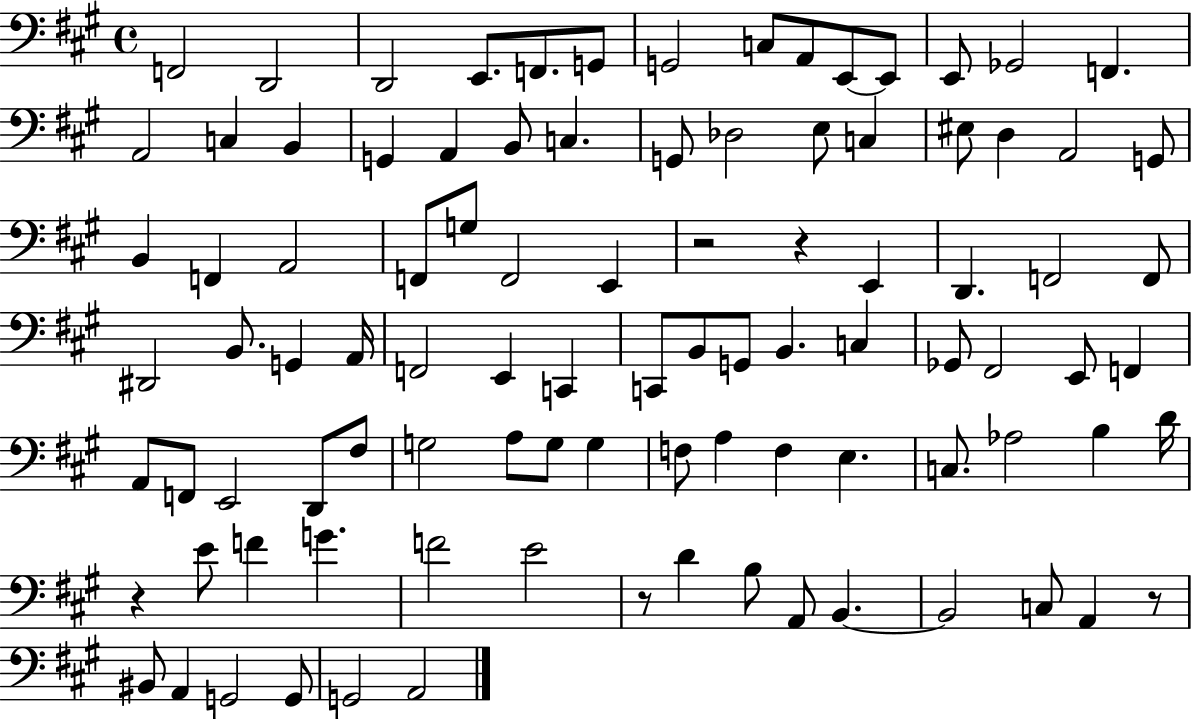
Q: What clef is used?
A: bass